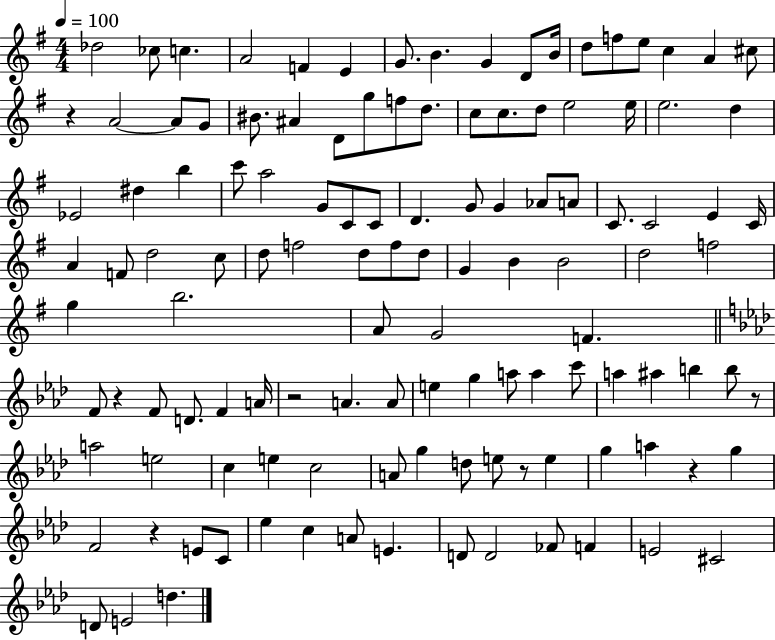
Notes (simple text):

Db5/h Cb5/e C5/q. A4/h F4/q E4/q G4/e. B4/q. G4/q D4/e B4/s D5/e F5/e E5/e C5/q A4/q C#5/e R/q A4/h A4/e G4/e B#4/e. A#4/q D4/e G5/e F5/e D5/e. C5/e C5/e. D5/e E5/h E5/s E5/h. D5/q Eb4/h D#5/q B5/q C6/e A5/h G4/e C4/e C4/e D4/q. G4/e G4/q Ab4/e A4/e C4/e. C4/h E4/q C4/s A4/q F4/e D5/h C5/e D5/e F5/h D5/e F5/e D5/e G4/q B4/q B4/h D5/h F5/h G5/q B5/h. A4/e G4/h F4/q. F4/e R/q F4/e D4/e. F4/q A4/s R/h A4/q. A4/e E5/q G5/q A5/e A5/q C6/e A5/q A#5/q B5/q B5/e R/e A5/h E5/h C5/q E5/q C5/h A4/e G5/q D5/e E5/e R/e E5/q G5/q A5/q R/q G5/q F4/h R/q E4/e C4/e Eb5/q C5/q A4/e E4/q. D4/e D4/h Fb4/e F4/q E4/h C#4/h D4/e E4/h D5/q.